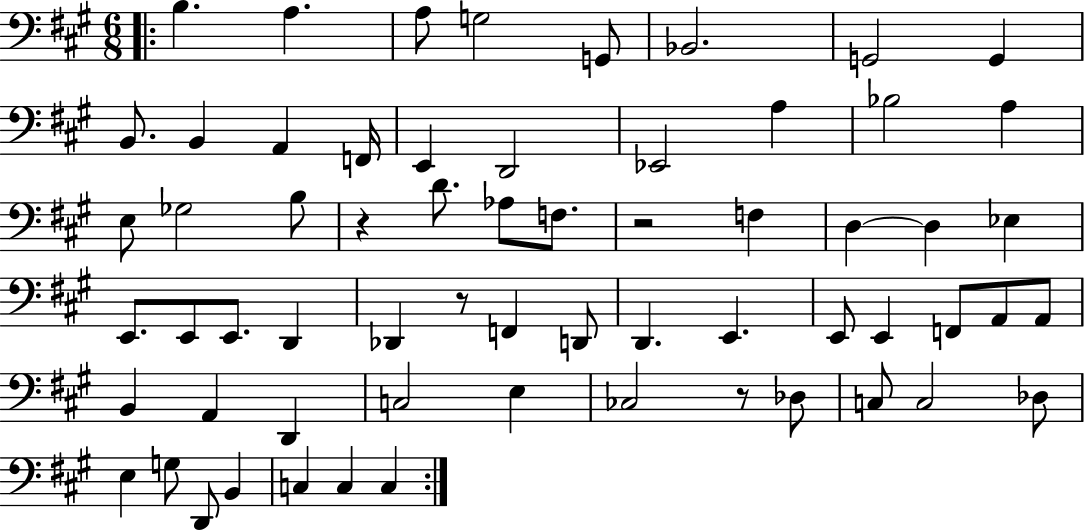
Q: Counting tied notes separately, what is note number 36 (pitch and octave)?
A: D2